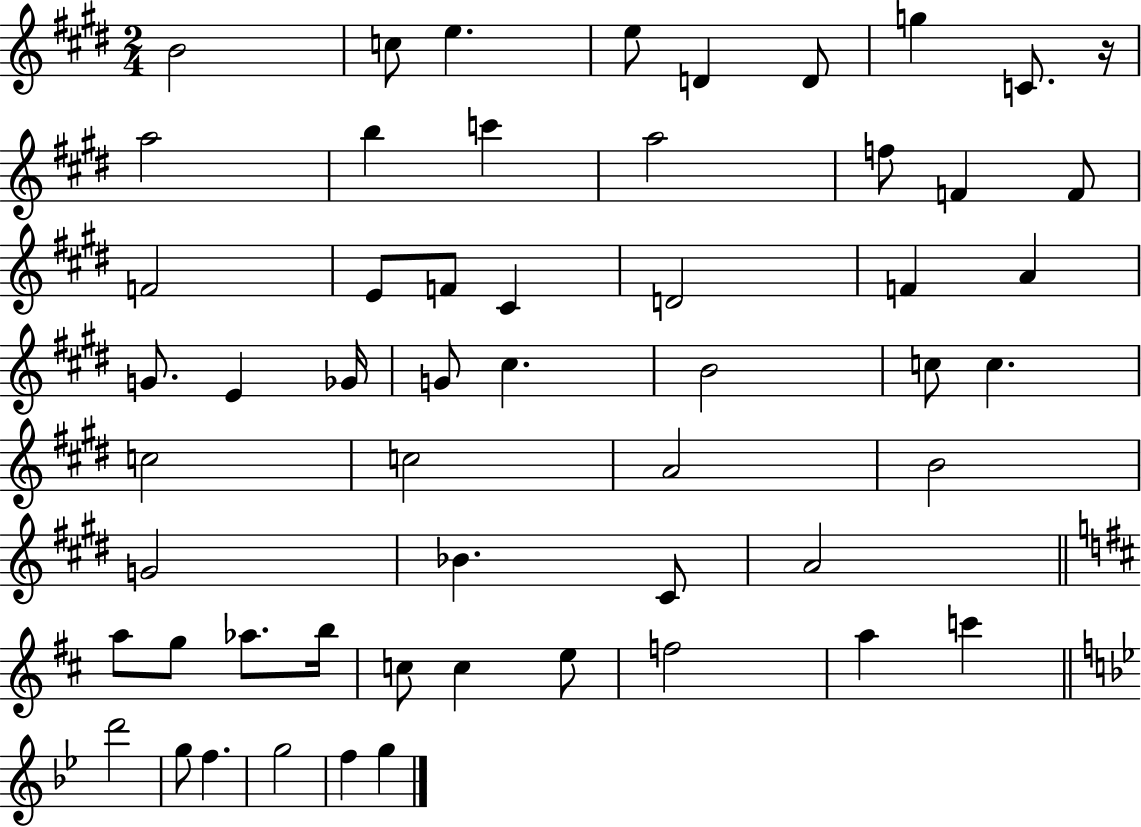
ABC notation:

X:1
T:
M:2/4
L:1/8
K:E
B4 | =c e3 | e =D2 =D | =g2 =C3/2 z/2 |
a4 | b2 =c'2 | a4 | =f =F2 =F |
=F4 | E =F C2 | =D4 | =F2 A2 |
=G3/2 E2 _G/2 | =G c3 | B4 | =c =c3 |
=c4 | =c4 | A4 | B4 |
=G4 | _B3 C | A4 ||
K:Bm
a g _a3/2 b/2 | =c =c2 e | =f4 | a2 =c'2 ||
K:Gm
d'4 | g f3 | g4 | f2 g2 |]